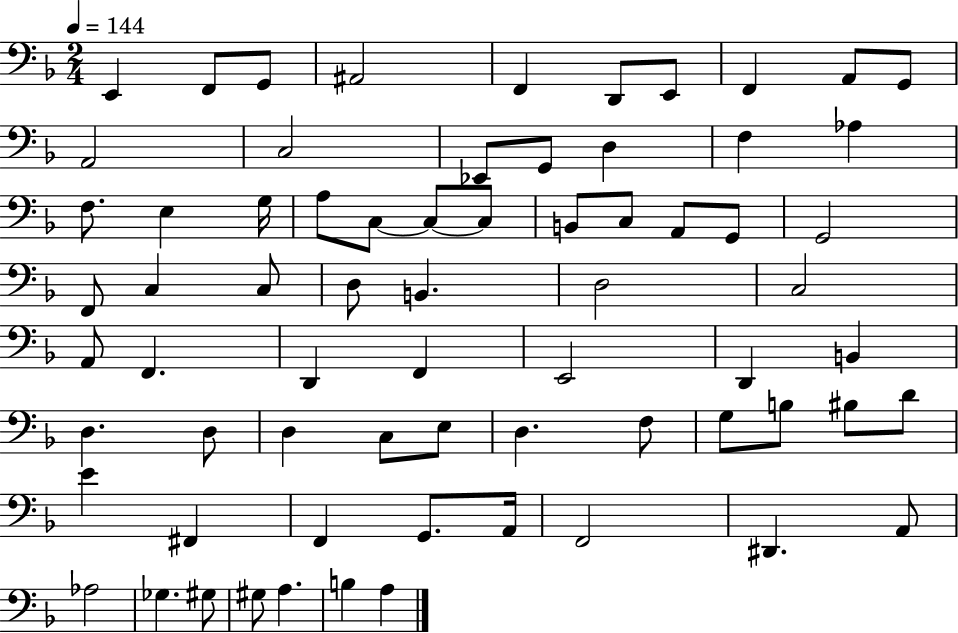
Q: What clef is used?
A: bass